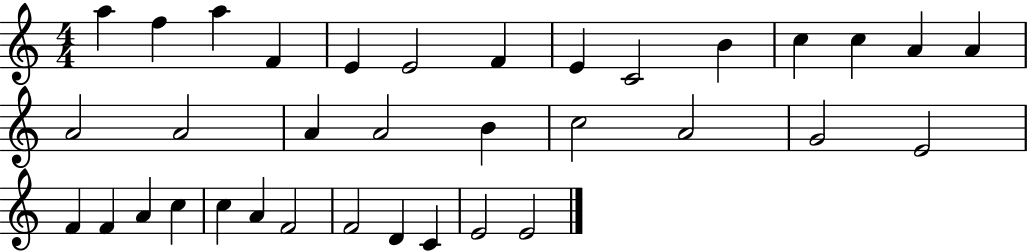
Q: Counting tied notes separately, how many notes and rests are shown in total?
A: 35